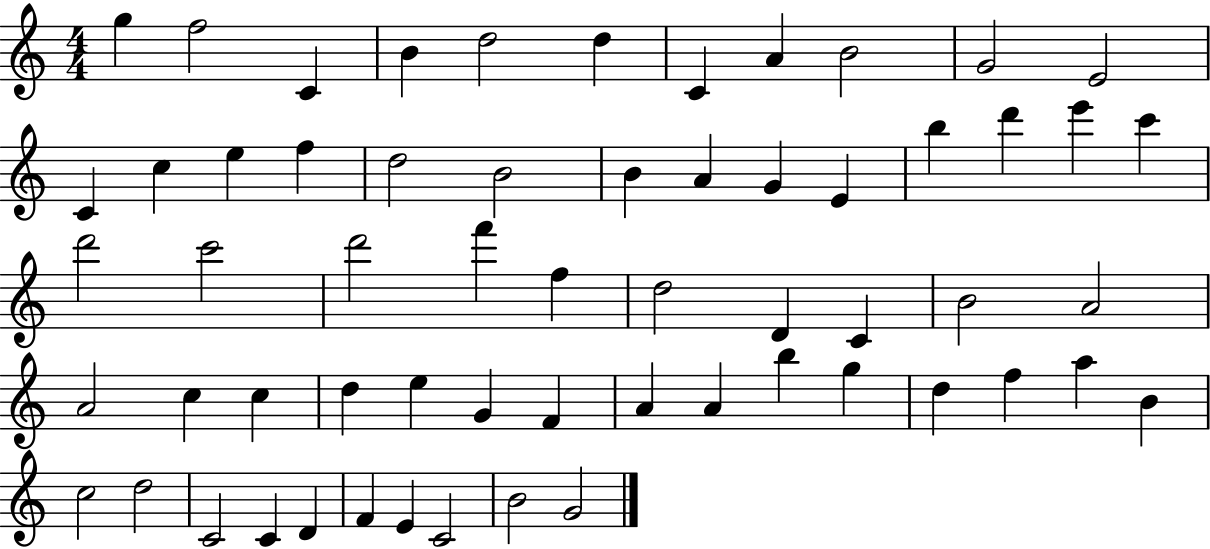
{
  \clef treble
  \numericTimeSignature
  \time 4/4
  \key c \major
  g''4 f''2 c'4 | b'4 d''2 d''4 | c'4 a'4 b'2 | g'2 e'2 | \break c'4 c''4 e''4 f''4 | d''2 b'2 | b'4 a'4 g'4 e'4 | b''4 d'''4 e'''4 c'''4 | \break d'''2 c'''2 | d'''2 f'''4 f''4 | d''2 d'4 c'4 | b'2 a'2 | \break a'2 c''4 c''4 | d''4 e''4 g'4 f'4 | a'4 a'4 b''4 g''4 | d''4 f''4 a''4 b'4 | \break c''2 d''2 | c'2 c'4 d'4 | f'4 e'4 c'2 | b'2 g'2 | \break \bar "|."
}